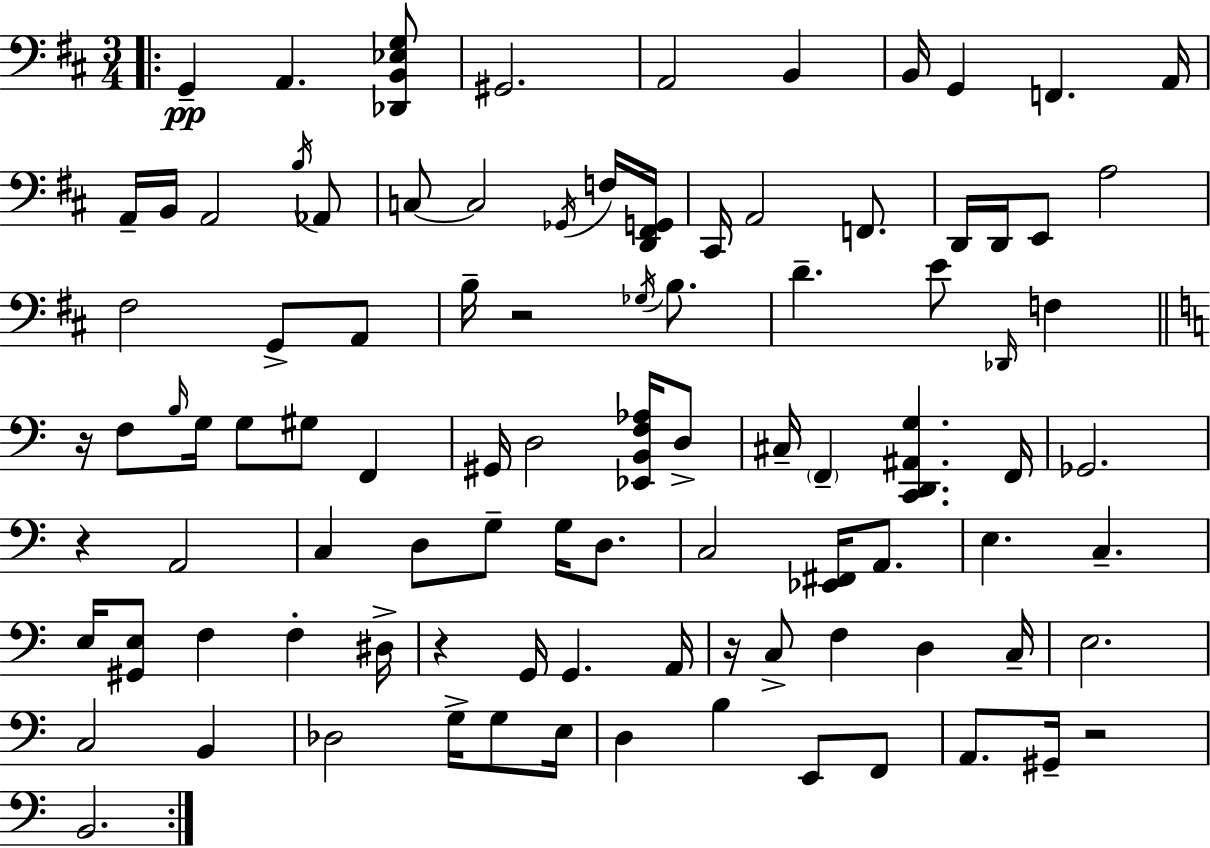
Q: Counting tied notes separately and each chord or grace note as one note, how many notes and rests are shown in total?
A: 95